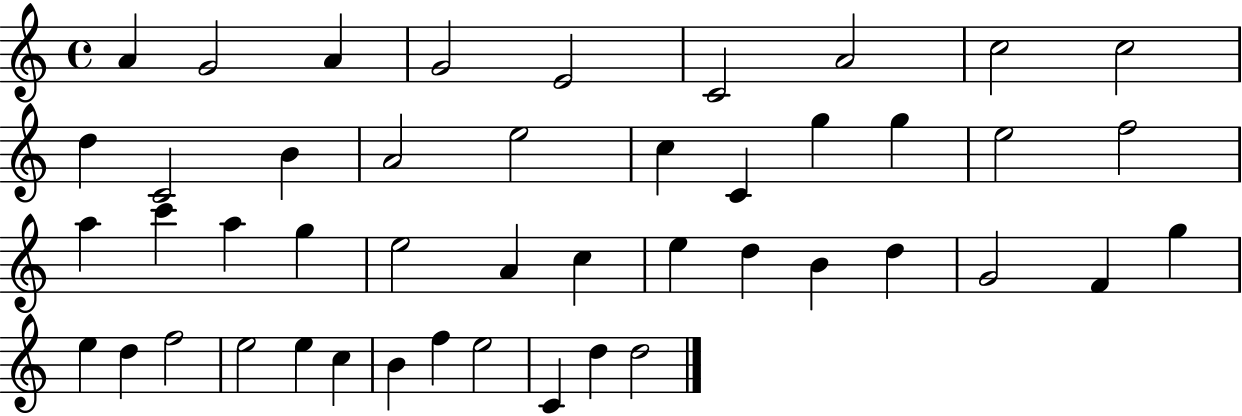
X:1
T:
M:C
L:1/8
K:C
A2 G4 A2 | G4 E4 | C4 A4 | c4 c4 |
d2 C4 B2 | A4 e4 | c2 C2 g2 g2 | e4 f4 |
a2 c'2 a2 g2 | e4 A2 c2 | e2 d2 B2 d2 | G4 F2 g2 |
e2 d2 f4 | e4 e2 c2 | B2 f2 e4 | C2 d2 d4 |]